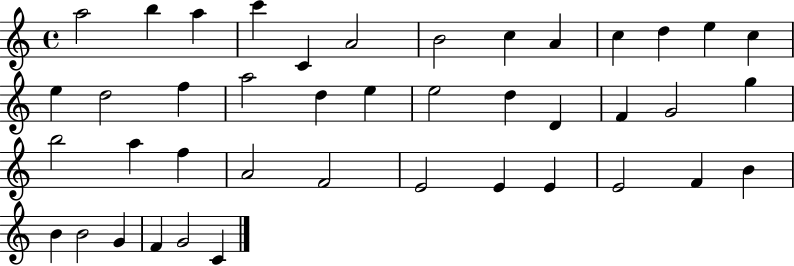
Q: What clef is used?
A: treble